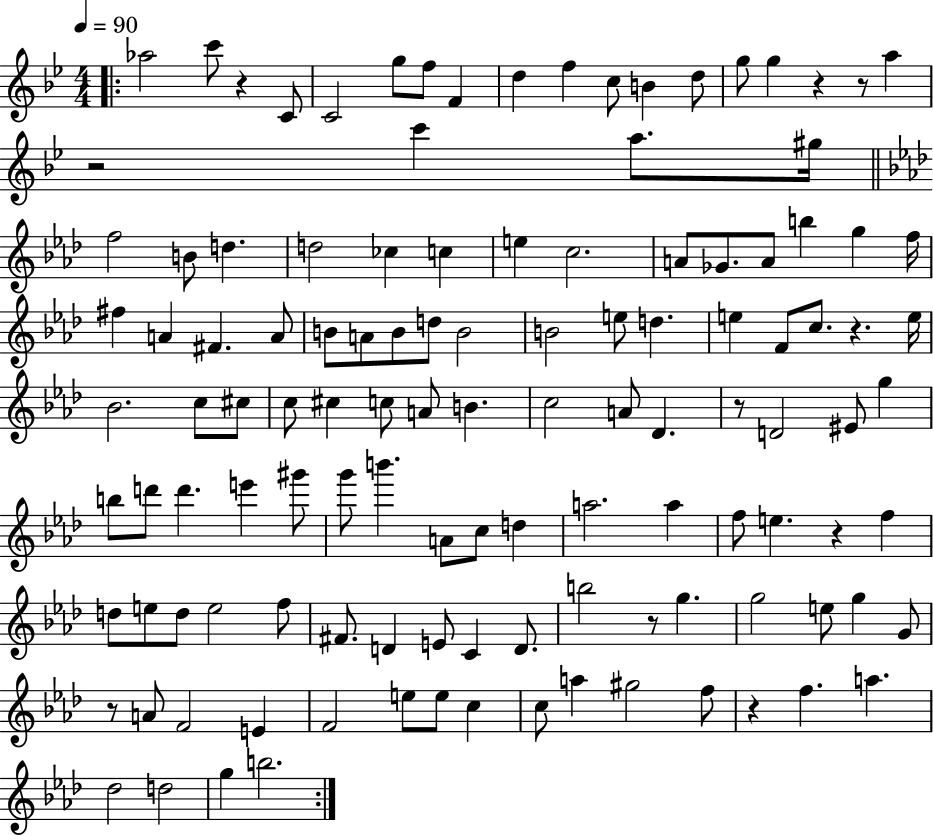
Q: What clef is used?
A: treble